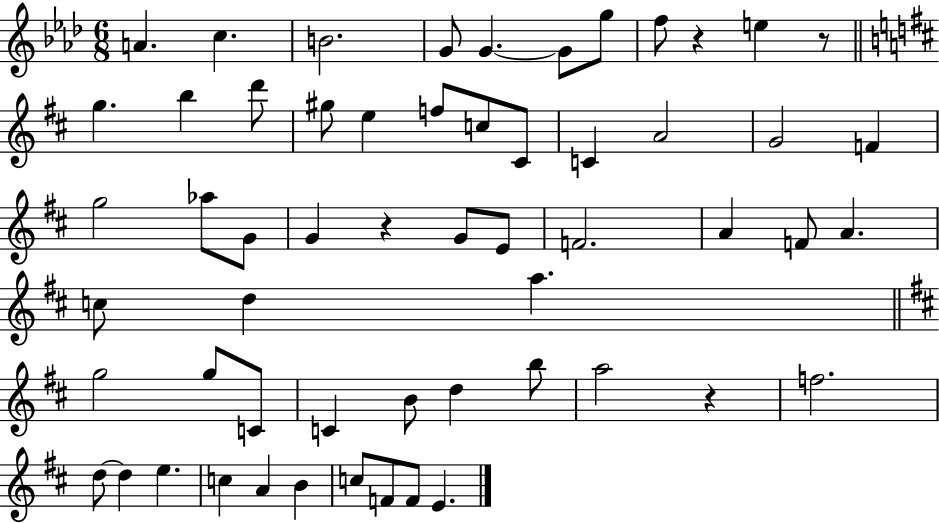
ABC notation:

X:1
T:
M:6/8
L:1/8
K:Ab
=A3 c3 | =B6 | G G3- G g | f z2 =e2 z ||
K:D
g3 b2 d' | ^g e2 =f =c ^C | =C2 A4 | G4 =F2 |
g4 _a G | G2 z2 G E | =F6 | A2 =F A3 |
=c d2 a3 ||
K:Bm
g4 g =C | =C2 B d2 b | a4 z2 | =f6 |
d- d2 e3 | =c2 A2 B2 | =c =F =F E3 |]